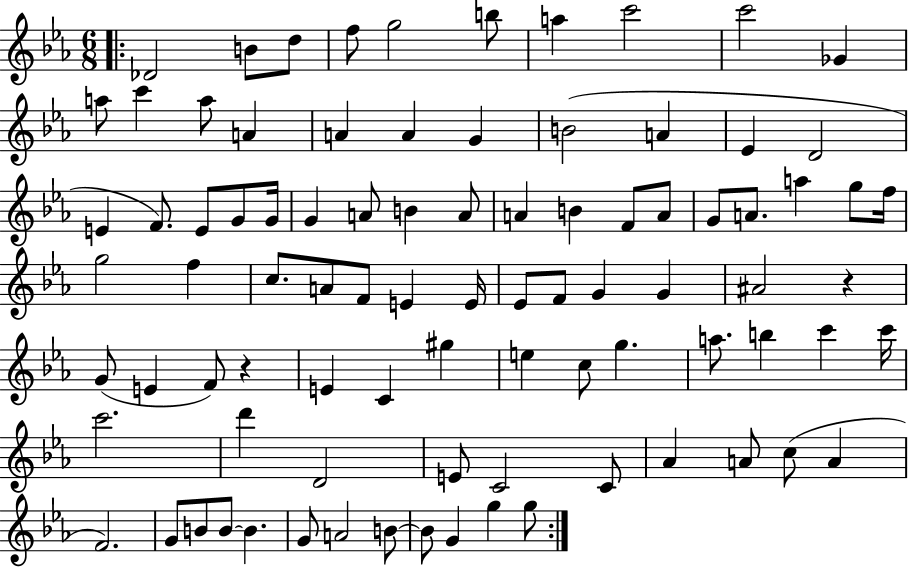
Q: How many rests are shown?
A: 2